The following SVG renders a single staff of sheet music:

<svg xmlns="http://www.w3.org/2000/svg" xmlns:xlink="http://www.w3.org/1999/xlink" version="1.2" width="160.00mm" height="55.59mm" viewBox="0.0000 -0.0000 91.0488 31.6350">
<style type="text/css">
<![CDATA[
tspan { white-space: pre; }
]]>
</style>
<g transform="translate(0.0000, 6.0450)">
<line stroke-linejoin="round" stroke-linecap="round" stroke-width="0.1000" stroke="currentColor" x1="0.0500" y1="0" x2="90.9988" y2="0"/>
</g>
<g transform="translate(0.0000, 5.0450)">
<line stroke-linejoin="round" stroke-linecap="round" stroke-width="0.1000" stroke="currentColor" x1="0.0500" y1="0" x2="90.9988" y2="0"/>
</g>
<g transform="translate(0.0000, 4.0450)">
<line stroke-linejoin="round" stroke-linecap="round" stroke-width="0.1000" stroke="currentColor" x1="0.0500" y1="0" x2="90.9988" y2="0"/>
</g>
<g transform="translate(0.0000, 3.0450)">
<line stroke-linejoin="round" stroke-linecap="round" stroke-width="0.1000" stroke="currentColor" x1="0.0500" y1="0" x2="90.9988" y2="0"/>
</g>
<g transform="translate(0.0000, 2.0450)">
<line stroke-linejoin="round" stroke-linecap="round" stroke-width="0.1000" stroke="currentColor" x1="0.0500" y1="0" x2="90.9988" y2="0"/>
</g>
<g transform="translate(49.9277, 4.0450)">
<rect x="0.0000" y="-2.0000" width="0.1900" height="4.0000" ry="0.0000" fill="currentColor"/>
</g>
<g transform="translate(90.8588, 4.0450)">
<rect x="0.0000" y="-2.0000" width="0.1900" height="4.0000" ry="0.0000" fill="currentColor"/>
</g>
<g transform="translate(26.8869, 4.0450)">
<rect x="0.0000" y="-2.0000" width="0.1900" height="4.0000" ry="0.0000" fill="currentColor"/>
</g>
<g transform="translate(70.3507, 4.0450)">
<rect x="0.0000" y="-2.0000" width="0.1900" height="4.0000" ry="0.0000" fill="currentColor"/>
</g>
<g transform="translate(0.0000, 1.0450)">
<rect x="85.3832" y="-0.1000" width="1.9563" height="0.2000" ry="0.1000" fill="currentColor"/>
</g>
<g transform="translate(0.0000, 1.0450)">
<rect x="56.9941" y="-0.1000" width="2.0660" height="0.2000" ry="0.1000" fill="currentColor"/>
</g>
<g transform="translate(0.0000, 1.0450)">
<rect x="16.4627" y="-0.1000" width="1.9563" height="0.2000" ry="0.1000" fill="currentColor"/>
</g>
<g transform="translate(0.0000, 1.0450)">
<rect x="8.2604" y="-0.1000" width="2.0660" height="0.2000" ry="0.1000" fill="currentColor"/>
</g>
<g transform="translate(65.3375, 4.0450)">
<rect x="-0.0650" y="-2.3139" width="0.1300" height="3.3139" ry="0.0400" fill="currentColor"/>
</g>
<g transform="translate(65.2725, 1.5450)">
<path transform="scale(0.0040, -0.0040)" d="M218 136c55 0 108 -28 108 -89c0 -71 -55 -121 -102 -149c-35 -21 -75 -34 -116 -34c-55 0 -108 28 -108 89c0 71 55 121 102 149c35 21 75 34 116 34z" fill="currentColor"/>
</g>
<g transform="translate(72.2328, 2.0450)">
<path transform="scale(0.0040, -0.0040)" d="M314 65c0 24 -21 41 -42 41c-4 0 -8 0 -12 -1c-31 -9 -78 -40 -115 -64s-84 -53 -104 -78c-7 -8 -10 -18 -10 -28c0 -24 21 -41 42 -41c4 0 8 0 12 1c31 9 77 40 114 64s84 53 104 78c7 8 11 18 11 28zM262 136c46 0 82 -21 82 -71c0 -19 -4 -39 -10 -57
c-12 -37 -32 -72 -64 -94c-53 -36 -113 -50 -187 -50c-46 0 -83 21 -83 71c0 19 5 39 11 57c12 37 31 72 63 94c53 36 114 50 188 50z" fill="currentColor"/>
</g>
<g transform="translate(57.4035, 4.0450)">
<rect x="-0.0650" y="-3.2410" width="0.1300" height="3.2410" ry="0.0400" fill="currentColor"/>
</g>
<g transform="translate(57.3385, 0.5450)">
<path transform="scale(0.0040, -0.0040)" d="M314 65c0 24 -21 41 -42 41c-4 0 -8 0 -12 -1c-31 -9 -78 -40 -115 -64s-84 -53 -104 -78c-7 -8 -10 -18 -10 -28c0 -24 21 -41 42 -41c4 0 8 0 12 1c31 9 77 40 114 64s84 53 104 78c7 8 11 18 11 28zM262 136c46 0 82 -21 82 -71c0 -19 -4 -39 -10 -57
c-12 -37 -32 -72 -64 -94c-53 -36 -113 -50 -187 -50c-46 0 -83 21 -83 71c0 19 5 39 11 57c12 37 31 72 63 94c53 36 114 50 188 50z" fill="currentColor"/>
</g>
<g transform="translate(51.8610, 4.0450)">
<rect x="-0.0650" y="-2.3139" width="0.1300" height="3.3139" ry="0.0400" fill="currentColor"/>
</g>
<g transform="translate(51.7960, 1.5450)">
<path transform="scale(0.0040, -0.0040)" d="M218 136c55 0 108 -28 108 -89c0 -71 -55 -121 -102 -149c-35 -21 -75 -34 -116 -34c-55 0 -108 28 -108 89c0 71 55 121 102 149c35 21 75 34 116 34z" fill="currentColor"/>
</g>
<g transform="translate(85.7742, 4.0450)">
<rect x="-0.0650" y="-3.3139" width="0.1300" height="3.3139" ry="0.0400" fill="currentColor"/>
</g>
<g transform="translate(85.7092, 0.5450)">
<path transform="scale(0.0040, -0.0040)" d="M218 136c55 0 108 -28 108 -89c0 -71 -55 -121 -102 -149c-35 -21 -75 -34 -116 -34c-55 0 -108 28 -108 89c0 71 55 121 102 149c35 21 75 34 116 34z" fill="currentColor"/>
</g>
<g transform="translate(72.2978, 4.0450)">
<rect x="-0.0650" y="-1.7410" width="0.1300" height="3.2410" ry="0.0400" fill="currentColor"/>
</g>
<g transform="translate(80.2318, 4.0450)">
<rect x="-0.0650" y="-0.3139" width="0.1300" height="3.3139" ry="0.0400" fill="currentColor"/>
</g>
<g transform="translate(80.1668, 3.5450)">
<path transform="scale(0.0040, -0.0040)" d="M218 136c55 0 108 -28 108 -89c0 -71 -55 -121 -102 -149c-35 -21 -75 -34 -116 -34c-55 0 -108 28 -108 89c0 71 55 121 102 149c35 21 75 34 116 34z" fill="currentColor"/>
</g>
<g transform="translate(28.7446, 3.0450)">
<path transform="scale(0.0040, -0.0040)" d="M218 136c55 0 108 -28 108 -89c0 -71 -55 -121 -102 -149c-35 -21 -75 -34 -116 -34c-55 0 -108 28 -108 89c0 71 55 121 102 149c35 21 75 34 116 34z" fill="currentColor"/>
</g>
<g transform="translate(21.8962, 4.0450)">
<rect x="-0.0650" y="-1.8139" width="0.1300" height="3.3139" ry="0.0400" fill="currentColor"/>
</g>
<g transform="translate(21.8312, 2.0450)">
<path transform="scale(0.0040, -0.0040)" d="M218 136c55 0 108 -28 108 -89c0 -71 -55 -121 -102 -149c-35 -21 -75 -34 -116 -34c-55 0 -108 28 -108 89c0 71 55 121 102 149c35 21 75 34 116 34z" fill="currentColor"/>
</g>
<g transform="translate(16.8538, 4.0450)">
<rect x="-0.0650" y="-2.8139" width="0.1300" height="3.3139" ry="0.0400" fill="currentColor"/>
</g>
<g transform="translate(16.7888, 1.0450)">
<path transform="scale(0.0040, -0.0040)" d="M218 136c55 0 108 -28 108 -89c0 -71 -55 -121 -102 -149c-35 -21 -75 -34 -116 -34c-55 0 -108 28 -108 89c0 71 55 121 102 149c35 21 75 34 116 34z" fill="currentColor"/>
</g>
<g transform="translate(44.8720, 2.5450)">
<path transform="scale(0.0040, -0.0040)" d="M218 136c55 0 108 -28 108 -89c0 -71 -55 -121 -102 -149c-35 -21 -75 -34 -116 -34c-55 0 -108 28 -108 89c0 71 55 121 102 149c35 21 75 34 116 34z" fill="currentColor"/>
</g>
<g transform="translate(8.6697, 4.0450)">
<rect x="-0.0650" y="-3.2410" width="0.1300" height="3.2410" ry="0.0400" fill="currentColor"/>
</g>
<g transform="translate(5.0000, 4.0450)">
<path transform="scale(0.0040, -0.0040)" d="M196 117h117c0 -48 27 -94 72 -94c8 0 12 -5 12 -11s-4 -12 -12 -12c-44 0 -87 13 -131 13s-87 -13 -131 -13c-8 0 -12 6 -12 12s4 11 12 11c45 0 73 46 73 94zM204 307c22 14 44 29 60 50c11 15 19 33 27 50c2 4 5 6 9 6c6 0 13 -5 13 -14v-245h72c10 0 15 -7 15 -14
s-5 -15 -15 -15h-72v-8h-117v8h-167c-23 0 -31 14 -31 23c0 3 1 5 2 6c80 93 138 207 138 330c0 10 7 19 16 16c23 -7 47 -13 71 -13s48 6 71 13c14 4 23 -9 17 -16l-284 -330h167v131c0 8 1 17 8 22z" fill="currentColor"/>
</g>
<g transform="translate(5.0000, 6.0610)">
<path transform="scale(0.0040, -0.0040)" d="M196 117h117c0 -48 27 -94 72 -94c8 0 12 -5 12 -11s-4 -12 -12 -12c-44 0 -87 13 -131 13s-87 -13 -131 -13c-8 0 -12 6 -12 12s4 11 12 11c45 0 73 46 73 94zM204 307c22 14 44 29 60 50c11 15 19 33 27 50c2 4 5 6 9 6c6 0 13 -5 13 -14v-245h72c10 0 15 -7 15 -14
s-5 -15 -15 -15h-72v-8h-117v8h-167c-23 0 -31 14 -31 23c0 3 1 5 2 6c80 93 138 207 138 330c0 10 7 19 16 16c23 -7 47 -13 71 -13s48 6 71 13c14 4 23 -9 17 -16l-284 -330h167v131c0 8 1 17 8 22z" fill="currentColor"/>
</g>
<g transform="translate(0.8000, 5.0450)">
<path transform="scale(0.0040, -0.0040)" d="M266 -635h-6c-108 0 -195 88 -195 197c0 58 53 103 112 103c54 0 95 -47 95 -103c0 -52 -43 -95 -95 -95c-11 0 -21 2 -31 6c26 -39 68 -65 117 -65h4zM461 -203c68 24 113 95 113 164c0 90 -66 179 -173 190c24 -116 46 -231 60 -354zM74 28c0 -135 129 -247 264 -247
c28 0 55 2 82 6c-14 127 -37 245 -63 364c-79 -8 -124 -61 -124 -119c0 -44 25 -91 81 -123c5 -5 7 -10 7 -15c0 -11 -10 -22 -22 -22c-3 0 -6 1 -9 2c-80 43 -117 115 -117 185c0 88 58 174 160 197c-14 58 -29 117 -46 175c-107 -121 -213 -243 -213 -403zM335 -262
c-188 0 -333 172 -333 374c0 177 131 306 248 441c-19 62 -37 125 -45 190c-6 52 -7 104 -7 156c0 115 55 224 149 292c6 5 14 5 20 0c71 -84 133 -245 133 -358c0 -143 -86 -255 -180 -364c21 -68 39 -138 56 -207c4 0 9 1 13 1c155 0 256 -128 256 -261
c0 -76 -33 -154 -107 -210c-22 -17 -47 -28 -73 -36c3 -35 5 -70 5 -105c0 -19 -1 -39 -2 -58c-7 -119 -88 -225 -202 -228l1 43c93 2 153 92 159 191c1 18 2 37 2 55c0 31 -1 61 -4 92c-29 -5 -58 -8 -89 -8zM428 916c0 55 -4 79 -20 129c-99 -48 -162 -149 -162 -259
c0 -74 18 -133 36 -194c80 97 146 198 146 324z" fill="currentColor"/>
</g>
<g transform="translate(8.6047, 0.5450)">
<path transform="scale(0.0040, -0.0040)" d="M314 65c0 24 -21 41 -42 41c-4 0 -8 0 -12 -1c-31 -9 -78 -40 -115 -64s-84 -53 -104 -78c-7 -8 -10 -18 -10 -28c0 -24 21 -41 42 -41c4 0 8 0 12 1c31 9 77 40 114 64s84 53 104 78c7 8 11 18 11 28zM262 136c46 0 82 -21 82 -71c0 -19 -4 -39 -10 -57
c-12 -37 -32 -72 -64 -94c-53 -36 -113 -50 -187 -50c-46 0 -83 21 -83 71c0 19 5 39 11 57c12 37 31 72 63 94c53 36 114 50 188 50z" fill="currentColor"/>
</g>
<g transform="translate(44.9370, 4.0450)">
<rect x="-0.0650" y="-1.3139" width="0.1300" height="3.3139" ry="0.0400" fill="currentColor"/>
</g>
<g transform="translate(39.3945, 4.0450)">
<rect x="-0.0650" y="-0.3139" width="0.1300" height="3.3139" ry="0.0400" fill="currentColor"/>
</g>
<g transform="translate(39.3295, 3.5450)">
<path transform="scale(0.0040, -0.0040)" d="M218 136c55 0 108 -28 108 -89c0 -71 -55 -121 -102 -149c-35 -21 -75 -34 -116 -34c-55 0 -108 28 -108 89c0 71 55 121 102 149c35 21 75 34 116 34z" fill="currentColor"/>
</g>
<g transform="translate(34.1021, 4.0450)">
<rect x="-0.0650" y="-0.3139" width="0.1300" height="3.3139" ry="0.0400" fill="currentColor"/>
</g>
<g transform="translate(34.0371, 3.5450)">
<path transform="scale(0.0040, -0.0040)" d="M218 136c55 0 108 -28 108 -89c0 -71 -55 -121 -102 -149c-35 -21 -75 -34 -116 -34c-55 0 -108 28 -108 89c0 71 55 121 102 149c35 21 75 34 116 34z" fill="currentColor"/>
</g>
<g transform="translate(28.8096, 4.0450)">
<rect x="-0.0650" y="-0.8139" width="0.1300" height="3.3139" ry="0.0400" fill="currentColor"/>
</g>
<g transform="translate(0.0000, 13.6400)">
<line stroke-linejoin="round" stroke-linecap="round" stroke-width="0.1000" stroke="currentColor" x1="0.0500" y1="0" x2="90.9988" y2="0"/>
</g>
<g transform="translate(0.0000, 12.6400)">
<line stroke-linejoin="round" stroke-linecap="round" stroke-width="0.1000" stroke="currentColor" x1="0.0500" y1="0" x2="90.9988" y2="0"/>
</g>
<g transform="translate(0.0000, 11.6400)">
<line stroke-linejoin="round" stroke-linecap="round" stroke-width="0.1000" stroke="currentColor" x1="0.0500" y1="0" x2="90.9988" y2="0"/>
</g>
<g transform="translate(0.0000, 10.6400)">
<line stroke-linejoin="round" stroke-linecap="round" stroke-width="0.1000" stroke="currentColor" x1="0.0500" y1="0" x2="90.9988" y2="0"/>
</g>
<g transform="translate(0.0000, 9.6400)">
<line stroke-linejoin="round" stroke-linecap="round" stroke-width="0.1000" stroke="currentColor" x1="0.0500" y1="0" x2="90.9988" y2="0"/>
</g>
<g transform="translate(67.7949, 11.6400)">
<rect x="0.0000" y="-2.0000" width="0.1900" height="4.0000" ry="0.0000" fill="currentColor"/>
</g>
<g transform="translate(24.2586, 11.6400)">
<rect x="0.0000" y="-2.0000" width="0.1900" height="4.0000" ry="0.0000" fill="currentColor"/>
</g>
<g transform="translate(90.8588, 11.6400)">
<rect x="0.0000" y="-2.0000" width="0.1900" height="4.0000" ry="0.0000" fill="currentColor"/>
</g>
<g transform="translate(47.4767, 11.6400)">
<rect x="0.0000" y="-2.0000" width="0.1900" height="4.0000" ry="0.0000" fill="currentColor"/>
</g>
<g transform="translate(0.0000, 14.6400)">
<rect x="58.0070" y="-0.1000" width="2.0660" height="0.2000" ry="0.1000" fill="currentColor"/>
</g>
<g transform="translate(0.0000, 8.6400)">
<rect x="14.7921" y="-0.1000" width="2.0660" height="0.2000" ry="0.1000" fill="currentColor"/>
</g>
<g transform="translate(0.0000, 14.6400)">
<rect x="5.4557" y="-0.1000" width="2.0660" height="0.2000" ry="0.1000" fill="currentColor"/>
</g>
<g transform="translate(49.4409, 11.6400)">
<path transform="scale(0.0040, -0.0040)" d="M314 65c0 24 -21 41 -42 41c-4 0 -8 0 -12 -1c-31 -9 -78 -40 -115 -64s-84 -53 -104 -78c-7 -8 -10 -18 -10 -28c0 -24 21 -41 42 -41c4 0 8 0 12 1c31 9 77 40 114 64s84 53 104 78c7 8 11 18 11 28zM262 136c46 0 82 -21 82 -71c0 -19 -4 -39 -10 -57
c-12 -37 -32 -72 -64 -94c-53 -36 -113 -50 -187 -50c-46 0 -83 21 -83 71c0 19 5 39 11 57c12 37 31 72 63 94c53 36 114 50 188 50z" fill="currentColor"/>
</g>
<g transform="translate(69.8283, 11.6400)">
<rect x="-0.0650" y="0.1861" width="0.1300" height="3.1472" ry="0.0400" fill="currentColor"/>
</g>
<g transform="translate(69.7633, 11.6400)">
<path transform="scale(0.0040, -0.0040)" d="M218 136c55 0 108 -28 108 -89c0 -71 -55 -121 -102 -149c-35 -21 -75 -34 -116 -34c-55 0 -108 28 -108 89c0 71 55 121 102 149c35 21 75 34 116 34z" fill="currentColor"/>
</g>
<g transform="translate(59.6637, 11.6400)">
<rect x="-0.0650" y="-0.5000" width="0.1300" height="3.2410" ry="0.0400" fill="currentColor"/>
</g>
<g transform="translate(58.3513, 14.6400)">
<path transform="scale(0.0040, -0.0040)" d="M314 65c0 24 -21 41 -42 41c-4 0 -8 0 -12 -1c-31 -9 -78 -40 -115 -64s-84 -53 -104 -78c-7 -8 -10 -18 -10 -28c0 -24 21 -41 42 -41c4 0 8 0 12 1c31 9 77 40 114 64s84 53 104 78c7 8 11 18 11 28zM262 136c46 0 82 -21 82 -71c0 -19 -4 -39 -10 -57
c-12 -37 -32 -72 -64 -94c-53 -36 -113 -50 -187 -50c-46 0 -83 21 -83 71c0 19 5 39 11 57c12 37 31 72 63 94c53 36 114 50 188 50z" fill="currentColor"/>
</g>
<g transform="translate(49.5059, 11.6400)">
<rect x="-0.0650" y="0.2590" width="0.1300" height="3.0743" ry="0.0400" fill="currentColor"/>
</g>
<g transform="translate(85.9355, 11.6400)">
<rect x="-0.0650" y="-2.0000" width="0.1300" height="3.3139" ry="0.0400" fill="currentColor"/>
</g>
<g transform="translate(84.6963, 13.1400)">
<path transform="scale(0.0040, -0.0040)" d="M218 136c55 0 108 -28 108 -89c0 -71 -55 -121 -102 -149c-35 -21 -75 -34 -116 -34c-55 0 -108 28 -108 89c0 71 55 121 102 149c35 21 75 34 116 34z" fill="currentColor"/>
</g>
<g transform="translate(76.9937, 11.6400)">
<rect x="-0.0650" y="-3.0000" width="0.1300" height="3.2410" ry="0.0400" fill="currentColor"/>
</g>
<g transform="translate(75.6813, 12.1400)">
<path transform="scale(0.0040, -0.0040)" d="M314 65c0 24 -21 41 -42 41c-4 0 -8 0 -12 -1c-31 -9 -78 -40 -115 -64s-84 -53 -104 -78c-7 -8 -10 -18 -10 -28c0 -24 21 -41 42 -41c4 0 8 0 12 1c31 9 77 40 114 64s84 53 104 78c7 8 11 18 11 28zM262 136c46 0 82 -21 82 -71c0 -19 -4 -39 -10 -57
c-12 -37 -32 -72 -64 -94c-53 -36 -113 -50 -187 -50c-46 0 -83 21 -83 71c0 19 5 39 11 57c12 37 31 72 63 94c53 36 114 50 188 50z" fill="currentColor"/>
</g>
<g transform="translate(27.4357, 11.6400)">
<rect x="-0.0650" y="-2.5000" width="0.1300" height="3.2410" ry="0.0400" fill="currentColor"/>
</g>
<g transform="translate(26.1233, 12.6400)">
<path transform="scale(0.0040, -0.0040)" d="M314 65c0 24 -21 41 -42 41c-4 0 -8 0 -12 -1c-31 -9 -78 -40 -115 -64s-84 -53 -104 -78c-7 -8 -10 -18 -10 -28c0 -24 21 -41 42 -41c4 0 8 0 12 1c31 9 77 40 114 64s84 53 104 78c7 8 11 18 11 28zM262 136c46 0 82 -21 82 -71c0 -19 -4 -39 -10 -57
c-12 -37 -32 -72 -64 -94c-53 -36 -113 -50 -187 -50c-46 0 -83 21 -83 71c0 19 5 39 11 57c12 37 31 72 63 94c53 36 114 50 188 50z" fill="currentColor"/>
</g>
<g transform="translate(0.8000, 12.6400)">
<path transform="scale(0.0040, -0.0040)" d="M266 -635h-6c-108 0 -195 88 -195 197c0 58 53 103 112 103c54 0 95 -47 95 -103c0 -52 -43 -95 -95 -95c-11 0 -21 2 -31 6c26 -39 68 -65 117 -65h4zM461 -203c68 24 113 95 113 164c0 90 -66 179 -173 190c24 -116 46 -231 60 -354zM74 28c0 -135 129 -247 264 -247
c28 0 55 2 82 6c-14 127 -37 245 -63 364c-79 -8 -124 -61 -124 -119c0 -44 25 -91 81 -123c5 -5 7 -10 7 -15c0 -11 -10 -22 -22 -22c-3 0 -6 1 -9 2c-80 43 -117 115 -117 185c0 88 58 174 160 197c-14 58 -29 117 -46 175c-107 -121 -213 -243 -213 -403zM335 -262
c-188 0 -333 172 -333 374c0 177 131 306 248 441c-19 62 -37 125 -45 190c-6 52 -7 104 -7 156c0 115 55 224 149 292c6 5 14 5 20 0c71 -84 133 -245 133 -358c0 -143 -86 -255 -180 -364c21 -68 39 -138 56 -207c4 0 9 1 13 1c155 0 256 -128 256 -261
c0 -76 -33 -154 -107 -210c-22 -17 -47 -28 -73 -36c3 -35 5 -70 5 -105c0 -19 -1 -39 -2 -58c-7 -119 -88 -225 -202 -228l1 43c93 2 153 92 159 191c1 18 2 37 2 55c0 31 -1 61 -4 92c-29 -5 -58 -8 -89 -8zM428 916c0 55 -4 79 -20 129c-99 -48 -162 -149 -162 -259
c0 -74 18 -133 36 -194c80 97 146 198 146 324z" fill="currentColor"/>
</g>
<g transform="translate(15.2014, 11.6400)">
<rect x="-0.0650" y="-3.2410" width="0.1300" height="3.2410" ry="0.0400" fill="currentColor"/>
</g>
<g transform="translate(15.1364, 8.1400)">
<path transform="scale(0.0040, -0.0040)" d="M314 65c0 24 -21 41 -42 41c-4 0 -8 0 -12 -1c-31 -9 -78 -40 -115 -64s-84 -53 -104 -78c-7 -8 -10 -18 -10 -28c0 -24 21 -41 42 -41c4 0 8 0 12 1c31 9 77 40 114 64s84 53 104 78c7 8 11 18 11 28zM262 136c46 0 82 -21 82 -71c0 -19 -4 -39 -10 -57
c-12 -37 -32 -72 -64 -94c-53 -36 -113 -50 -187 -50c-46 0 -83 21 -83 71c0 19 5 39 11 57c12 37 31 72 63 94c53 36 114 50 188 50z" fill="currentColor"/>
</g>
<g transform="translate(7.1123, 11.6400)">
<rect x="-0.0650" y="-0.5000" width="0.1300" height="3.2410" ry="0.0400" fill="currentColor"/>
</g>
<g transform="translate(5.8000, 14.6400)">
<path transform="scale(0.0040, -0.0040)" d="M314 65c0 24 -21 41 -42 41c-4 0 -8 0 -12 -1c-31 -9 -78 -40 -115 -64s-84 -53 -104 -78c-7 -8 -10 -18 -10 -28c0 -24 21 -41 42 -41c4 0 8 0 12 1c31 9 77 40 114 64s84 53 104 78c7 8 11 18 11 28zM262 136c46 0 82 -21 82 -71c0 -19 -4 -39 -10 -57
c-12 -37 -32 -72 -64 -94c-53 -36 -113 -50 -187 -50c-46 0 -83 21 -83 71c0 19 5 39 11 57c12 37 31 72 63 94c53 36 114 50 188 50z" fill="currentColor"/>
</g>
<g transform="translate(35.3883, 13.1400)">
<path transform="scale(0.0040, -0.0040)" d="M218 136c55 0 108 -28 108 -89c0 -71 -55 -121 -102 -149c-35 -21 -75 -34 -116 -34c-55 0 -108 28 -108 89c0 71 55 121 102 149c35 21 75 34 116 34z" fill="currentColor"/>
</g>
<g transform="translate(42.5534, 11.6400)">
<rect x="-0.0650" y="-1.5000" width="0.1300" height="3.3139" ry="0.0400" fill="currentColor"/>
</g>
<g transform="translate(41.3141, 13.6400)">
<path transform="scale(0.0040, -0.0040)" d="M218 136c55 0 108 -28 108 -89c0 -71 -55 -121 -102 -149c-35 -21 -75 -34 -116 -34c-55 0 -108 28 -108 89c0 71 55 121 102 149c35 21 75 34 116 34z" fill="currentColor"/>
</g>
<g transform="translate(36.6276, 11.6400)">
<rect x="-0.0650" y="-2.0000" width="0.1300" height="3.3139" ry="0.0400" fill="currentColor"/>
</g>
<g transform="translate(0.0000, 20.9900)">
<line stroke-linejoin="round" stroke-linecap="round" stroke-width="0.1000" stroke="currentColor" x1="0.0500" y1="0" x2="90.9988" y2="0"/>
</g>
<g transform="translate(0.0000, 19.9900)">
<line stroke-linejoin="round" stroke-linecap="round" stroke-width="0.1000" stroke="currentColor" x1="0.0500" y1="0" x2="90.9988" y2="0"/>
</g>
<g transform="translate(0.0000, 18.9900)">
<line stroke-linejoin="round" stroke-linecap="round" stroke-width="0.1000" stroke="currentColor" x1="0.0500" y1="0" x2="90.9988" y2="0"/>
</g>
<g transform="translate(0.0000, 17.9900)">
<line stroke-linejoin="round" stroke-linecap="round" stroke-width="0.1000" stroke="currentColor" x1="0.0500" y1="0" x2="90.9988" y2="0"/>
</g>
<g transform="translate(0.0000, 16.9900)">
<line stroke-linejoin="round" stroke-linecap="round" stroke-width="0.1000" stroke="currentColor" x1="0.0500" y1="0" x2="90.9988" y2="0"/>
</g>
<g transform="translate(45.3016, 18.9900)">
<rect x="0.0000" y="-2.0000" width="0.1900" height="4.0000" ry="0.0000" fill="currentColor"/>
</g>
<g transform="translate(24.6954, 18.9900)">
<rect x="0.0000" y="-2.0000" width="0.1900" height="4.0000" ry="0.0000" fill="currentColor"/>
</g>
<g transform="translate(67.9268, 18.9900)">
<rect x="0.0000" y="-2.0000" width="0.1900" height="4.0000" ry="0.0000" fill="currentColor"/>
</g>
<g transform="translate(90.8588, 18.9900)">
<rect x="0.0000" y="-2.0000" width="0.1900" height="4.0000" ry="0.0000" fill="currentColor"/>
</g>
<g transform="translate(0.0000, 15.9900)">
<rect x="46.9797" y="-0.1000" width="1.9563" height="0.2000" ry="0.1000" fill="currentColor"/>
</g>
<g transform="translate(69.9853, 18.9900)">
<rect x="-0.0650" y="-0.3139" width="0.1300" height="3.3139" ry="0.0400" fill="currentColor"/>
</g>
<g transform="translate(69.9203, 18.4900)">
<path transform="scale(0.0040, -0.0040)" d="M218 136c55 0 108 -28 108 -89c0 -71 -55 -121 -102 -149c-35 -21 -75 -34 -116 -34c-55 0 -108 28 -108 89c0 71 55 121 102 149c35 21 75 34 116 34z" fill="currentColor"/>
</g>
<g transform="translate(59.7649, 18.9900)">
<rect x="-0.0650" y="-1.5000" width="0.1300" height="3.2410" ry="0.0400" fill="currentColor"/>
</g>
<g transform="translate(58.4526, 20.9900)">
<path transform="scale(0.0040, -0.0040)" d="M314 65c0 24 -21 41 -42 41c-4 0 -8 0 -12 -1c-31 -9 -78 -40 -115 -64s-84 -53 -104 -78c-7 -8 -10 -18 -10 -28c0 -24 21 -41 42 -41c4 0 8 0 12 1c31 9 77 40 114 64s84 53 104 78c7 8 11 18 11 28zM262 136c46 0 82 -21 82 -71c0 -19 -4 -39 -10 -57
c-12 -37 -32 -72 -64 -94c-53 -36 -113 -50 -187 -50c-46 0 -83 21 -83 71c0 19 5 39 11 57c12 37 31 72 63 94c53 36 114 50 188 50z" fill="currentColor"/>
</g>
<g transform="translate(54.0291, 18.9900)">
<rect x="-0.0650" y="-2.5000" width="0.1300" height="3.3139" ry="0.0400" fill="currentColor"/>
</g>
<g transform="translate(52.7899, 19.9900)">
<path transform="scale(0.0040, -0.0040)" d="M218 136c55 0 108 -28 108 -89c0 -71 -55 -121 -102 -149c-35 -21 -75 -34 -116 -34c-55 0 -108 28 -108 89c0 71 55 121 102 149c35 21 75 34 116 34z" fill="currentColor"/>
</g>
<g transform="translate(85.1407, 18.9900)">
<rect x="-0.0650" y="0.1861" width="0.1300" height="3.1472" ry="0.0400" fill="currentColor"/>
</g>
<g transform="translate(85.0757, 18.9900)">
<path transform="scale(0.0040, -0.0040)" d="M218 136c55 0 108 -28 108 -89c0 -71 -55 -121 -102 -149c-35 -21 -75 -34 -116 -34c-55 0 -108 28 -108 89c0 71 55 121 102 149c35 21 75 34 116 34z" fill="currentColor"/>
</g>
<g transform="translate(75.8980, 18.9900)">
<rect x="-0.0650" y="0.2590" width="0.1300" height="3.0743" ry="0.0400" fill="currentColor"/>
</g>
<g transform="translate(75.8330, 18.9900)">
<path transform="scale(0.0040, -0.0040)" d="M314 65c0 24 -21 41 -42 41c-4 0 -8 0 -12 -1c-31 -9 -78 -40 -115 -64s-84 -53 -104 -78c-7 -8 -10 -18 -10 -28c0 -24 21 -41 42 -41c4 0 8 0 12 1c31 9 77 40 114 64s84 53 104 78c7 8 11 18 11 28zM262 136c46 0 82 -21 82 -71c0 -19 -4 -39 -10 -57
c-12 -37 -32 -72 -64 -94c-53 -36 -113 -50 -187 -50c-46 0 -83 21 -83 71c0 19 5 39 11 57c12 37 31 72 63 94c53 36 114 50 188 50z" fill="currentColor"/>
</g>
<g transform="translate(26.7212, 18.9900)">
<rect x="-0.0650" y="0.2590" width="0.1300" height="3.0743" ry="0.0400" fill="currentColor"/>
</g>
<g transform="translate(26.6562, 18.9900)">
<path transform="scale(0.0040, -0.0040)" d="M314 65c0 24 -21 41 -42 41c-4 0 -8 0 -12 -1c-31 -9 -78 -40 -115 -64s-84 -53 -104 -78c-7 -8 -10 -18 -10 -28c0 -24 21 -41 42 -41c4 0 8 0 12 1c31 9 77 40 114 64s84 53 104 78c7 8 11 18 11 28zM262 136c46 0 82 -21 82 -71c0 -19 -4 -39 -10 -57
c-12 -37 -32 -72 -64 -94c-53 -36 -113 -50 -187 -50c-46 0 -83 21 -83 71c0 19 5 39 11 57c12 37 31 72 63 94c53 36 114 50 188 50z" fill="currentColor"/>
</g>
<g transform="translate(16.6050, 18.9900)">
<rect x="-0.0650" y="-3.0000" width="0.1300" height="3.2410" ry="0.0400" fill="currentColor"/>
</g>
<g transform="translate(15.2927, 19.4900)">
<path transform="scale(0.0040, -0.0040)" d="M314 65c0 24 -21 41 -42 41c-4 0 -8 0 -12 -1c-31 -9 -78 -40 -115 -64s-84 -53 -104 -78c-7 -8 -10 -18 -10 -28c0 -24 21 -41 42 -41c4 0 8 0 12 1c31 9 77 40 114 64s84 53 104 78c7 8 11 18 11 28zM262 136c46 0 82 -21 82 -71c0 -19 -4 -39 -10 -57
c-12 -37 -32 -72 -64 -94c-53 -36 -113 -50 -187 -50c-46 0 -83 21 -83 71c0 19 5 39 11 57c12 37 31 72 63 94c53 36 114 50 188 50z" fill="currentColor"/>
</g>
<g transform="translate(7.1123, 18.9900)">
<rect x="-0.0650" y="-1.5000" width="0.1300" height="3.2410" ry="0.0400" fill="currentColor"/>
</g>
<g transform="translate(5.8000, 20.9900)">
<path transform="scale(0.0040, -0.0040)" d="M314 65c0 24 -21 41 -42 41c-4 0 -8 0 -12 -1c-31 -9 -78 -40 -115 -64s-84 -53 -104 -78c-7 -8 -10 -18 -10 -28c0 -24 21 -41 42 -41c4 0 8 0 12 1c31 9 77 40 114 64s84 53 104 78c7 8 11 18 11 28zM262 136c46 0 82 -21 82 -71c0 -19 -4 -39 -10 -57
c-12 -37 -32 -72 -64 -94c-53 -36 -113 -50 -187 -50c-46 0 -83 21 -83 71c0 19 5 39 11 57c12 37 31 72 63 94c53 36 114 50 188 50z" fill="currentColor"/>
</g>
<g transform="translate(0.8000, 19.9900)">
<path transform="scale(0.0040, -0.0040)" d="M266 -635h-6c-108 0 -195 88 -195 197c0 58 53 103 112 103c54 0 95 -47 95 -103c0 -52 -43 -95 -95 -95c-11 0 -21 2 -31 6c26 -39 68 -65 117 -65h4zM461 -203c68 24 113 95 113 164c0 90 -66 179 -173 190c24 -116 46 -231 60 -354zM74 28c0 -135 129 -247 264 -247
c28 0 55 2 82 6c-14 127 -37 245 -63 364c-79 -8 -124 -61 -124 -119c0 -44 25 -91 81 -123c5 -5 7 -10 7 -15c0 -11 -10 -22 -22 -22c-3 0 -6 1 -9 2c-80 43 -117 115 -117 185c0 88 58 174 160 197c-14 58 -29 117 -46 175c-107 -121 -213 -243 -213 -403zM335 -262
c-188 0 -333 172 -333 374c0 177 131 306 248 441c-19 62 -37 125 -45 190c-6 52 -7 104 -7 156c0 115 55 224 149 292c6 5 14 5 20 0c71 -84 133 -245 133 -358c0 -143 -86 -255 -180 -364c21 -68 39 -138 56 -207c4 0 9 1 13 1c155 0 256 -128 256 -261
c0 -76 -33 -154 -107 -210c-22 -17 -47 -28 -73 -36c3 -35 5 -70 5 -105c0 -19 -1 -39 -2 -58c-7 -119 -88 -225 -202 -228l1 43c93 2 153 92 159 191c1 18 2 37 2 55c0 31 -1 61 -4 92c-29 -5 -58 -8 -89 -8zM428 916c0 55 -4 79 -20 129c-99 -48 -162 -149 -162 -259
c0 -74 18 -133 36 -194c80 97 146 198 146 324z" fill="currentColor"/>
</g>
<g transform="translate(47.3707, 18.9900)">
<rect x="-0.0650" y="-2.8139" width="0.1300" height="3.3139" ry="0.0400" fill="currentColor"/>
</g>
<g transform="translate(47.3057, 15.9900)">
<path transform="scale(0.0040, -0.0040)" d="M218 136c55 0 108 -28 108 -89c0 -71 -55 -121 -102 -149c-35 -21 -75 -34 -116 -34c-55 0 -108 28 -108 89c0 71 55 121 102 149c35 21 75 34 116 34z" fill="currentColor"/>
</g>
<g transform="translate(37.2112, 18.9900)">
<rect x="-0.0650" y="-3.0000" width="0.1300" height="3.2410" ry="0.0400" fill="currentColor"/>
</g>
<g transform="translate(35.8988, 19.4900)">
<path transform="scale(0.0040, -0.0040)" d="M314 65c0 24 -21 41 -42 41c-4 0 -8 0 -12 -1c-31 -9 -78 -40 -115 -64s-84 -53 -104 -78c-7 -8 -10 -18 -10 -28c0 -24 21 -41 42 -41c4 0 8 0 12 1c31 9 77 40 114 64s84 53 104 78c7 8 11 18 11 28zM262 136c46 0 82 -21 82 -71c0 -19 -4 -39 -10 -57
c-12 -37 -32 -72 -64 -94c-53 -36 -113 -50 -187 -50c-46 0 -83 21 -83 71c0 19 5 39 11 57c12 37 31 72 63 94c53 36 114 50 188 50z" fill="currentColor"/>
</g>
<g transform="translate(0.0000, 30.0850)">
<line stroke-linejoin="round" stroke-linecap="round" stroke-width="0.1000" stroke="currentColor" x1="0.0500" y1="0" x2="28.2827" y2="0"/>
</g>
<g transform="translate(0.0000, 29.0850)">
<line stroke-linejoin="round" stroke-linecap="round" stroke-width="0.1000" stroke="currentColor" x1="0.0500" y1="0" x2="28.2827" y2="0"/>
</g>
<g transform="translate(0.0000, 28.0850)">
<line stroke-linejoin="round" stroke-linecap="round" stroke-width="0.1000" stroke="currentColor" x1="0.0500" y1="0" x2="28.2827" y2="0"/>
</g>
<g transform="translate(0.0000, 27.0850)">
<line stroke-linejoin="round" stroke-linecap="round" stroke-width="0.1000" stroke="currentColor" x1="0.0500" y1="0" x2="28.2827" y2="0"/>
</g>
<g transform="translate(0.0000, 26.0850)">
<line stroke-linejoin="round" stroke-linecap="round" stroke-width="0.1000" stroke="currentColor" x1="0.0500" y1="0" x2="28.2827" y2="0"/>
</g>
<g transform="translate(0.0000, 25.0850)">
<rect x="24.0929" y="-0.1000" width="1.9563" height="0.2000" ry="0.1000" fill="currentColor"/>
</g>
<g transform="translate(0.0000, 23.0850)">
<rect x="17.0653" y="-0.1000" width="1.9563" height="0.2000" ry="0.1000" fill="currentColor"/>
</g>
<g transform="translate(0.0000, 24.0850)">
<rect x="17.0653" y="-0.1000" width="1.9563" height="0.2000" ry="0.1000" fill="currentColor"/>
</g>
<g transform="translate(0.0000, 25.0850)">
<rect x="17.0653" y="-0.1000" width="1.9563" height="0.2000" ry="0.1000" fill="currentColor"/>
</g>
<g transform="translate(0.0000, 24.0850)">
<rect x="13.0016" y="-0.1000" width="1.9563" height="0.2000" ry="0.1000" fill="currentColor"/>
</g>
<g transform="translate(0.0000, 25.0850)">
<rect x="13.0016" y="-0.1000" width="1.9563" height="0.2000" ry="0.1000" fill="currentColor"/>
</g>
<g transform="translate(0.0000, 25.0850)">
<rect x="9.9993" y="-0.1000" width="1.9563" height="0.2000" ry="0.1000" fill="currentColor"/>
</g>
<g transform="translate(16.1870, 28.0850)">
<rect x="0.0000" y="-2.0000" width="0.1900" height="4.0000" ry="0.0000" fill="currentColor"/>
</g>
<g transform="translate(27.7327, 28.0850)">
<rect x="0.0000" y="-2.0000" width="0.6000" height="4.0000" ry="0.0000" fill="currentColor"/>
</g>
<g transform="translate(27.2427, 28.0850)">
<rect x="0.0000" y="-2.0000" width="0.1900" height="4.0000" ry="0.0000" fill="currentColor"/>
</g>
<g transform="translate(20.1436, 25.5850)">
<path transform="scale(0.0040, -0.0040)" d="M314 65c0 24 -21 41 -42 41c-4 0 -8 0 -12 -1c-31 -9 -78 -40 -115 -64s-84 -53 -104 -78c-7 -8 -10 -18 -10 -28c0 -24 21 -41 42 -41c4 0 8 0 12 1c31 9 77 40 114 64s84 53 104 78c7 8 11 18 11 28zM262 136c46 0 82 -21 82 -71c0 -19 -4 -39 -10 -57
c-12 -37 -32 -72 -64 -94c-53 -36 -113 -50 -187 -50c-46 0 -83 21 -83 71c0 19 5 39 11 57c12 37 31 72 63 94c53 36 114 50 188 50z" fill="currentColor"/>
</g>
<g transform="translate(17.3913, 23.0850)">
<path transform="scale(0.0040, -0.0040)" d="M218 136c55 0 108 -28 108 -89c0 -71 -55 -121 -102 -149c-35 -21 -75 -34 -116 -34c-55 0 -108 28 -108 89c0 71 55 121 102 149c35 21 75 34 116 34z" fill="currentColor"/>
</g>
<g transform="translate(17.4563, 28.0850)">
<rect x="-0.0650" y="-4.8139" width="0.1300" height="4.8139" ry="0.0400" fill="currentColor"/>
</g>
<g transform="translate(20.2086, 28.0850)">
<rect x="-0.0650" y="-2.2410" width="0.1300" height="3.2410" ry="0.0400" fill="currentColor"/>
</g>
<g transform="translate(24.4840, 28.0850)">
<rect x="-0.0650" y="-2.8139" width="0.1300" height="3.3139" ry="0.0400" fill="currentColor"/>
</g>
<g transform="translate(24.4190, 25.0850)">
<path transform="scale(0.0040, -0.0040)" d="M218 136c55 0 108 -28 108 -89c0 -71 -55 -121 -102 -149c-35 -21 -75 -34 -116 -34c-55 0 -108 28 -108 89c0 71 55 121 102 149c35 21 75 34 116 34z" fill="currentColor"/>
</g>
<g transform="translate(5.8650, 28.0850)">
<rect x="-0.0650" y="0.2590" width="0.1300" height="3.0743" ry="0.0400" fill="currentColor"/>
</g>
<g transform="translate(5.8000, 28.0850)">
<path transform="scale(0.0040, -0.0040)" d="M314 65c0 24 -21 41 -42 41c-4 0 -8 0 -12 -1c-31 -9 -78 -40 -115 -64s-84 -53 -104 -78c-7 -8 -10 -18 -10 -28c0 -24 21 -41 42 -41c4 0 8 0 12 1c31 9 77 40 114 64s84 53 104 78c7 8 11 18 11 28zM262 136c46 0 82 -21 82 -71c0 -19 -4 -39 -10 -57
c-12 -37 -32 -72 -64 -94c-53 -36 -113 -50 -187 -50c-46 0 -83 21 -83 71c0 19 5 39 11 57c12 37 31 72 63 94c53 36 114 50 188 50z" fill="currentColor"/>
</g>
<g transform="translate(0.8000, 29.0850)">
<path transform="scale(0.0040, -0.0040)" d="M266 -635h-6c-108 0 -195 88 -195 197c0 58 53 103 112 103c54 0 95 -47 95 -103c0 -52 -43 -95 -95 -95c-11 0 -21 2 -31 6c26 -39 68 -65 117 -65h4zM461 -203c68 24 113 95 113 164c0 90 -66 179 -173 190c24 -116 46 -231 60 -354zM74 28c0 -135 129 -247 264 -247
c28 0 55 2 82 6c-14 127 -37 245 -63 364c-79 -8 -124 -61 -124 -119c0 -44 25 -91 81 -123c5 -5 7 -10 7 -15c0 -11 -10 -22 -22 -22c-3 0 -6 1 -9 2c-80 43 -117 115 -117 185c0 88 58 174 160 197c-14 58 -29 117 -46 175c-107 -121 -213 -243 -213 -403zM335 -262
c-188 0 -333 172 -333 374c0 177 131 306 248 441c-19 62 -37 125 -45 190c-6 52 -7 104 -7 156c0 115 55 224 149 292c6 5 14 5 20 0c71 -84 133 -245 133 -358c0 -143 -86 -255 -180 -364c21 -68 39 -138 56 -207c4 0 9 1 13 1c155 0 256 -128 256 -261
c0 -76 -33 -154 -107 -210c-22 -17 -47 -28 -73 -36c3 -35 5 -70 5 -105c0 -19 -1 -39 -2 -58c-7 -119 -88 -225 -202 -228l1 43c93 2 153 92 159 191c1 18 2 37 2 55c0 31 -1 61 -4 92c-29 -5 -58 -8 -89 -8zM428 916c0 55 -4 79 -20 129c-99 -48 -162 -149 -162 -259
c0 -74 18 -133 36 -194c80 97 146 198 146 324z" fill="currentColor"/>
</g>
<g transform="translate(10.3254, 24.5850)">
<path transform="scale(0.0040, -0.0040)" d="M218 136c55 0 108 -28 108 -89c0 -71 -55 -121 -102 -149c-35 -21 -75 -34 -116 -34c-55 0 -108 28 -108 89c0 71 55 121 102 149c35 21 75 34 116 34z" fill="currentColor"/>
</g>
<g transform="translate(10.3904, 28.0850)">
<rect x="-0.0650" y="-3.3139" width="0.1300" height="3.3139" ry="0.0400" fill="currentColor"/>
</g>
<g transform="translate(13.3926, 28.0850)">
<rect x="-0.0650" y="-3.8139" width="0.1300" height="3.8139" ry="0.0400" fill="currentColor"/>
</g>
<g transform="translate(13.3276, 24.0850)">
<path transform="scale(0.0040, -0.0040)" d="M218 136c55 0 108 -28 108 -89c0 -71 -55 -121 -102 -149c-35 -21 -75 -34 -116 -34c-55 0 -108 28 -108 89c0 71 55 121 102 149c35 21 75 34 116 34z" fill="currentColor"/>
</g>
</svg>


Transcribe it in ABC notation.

X:1
T:
M:4/4
L:1/8
K:C
b4 a2 f2 | d2 c2 c2 e2 | g2 b4 g2 | f4 c2 b2 |
C4 b4 | G4 F2 E2 | B4 C4 | B2 A4 F2 |
E4 A4 | B4 A4 | a2 G2 E4 | c2 B4 B2 |
B4 b2 c'2 | e'2 g4 a2 |]